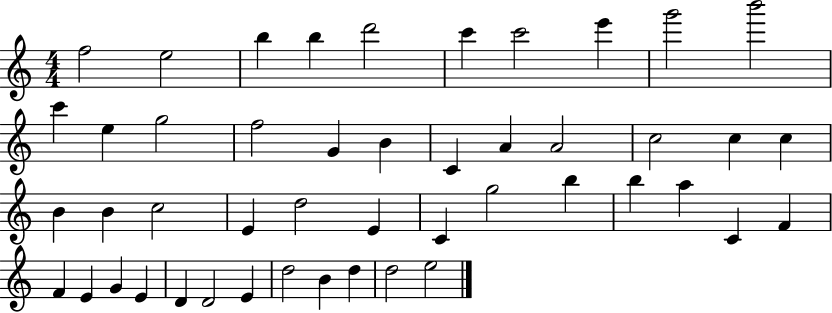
F5/h E5/h B5/q B5/q D6/h C6/q C6/h E6/q G6/h B6/h C6/q E5/q G5/h F5/h G4/q B4/q C4/q A4/q A4/h C5/h C5/q C5/q B4/q B4/q C5/h E4/q D5/h E4/q C4/q G5/h B5/q B5/q A5/q C4/q F4/q F4/q E4/q G4/q E4/q D4/q D4/h E4/q D5/h B4/q D5/q D5/h E5/h